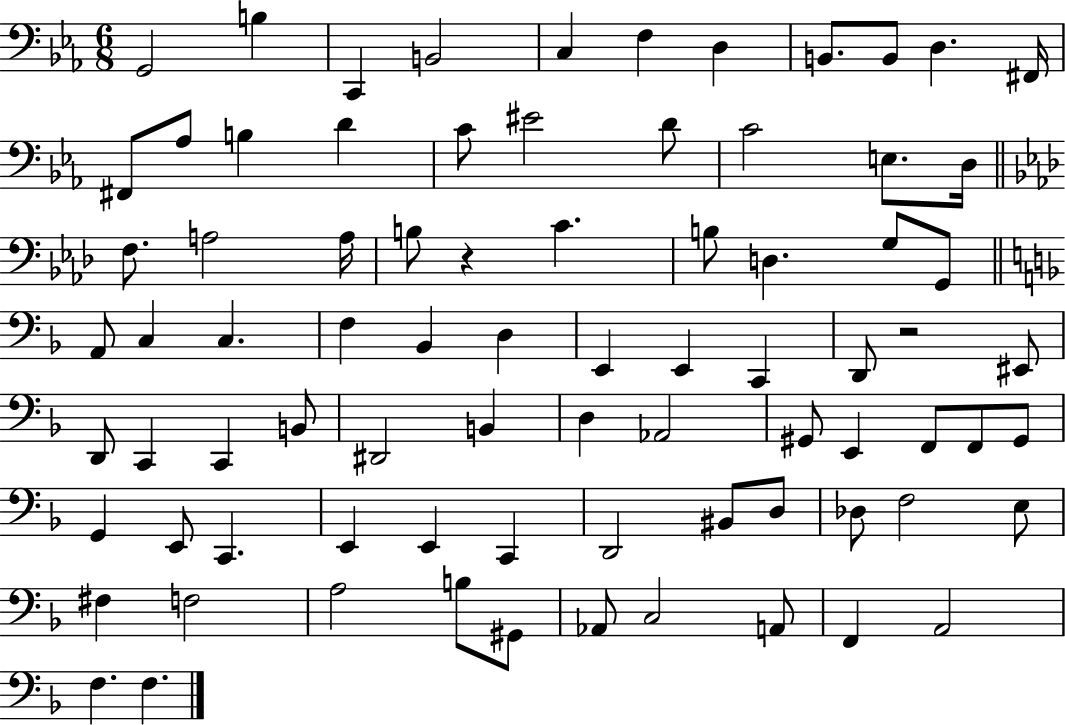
G2/h B3/q C2/q B2/h C3/q F3/q D3/q B2/e. B2/e D3/q. F#2/s F#2/e Ab3/e B3/q D4/q C4/e E#4/h D4/e C4/h E3/e. D3/s F3/e. A3/h A3/s B3/e R/q C4/q. B3/e D3/q. G3/e G2/e A2/e C3/q C3/q. F3/q Bb2/q D3/q E2/q E2/q C2/q D2/e R/h E#2/e D2/e C2/q C2/q B2/e D#2/h B2/q D3/q Ab2/h G#2/e E2/q F2/e F2/e G#2/e G2/q E2/e C2/q. E2/q E2/q C2/q D2/h B#2/e D3/e Db3/e F3/h E3/e F#3/q F3/h A3/h B3/e G#2/e Ab2/e C3/h A2/e F2/q A2/h F3/q. F3/q.